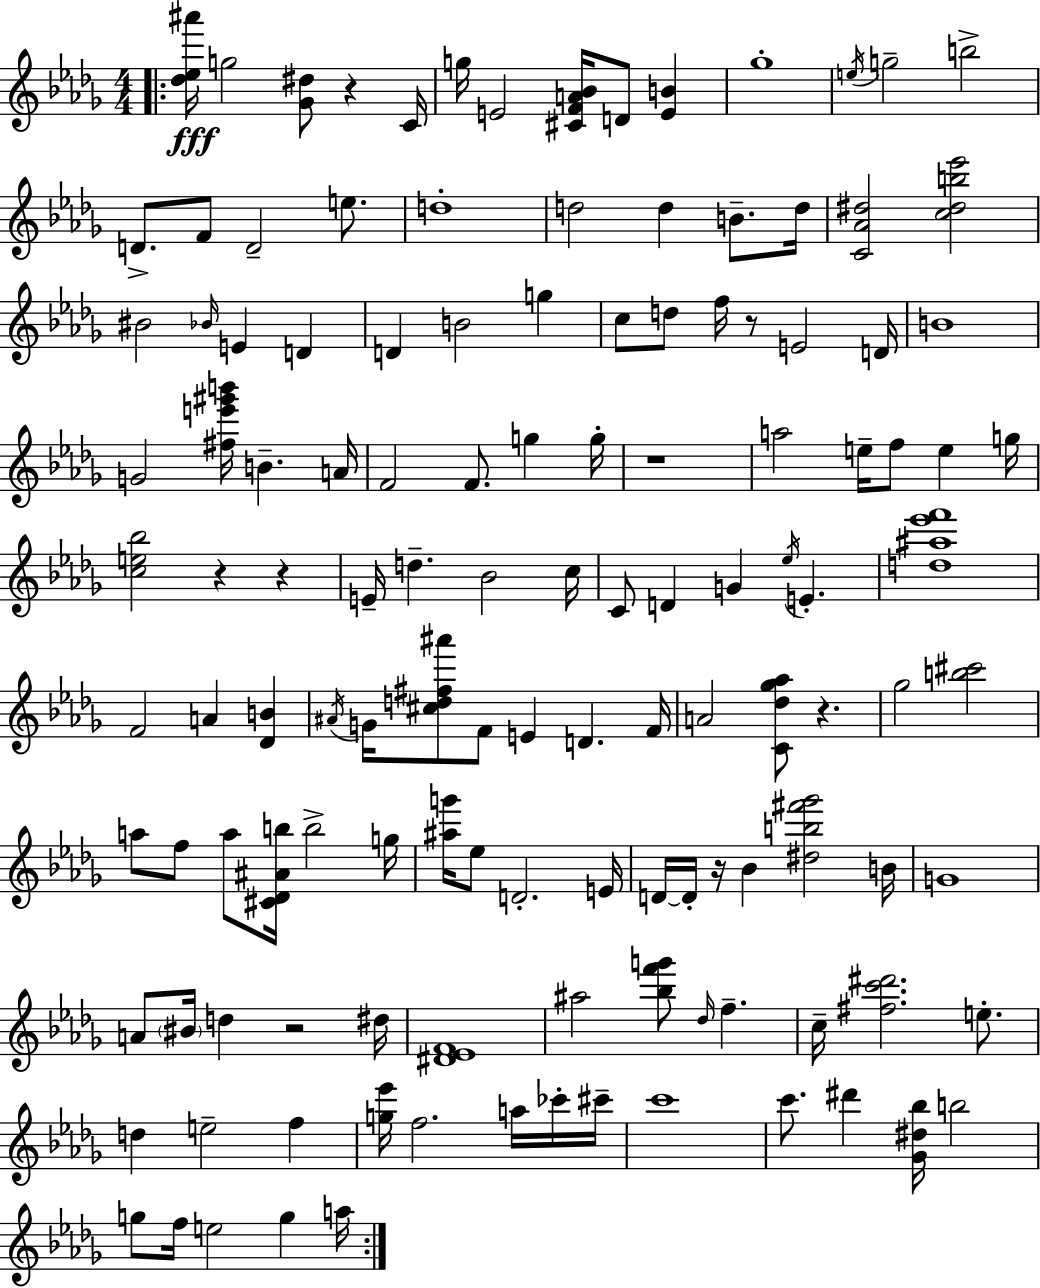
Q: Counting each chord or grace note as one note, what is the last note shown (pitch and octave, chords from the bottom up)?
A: A5